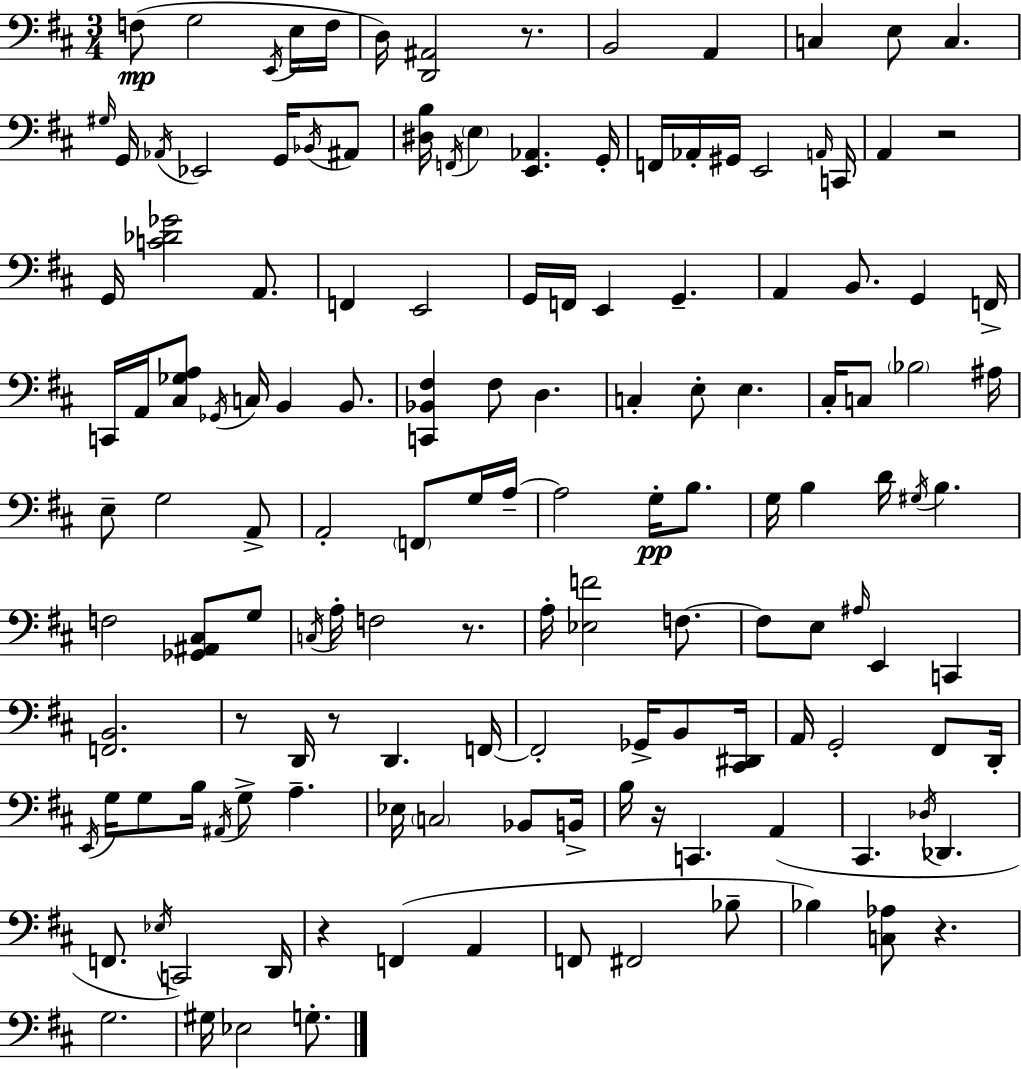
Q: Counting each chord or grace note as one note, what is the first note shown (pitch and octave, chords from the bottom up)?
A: F3